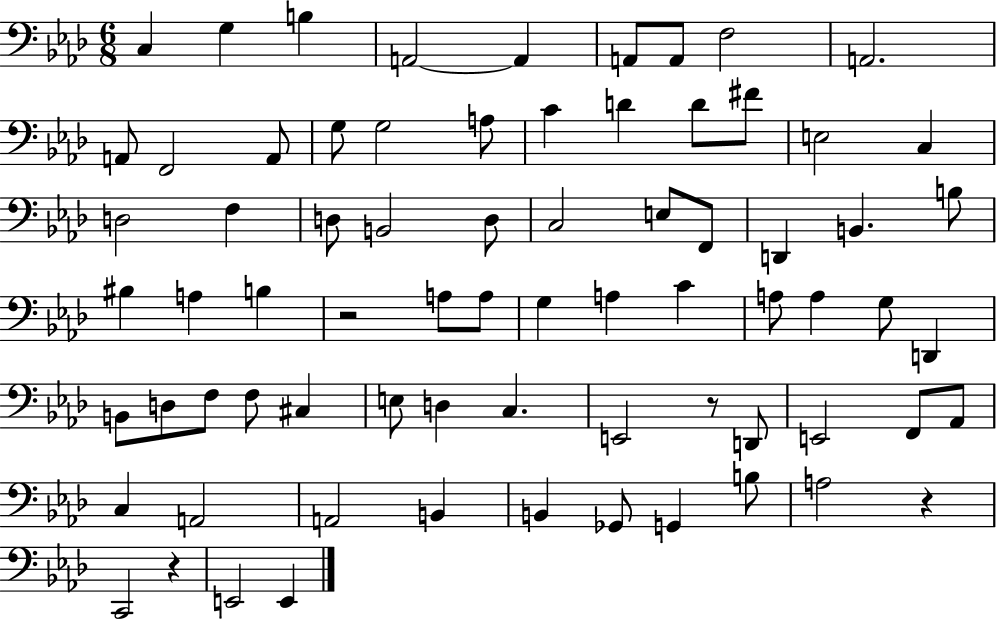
X:1
T:
M:6/8
L:1/8
K:Ab clef=bass
C,2 G,2 =B,2 | =A,,4- =A,,2 | =A,, =A,, F,4 | =A,,6 |
=A,, F,,4 =A,, | G, G,4 =A, | C2 =D2 =D ^F | =E,4 C,2 |
=D,4 F,2 | =D, =B,,4 =D, | C,4 =E, F,, | =D,,2 =B,,3 =B, |
^B,2 =A,2 =B,2 | z4 =A, =A, | G,2 =A,2 C2 | =A, =A,2 G, =D,,2 |
=B,, =D, F, F, ^C,2 | =E, =D,2 C,3 | =E,,4 z =D,, | =E,,4 F,, A,, |
C,2 =A,,4 | =A,,4 =B,,2 | =B,,2 _G,, =G,,2 =B, | =A,4 z2 |
C,,4 z2 | =E,,4 =E,,2 |]